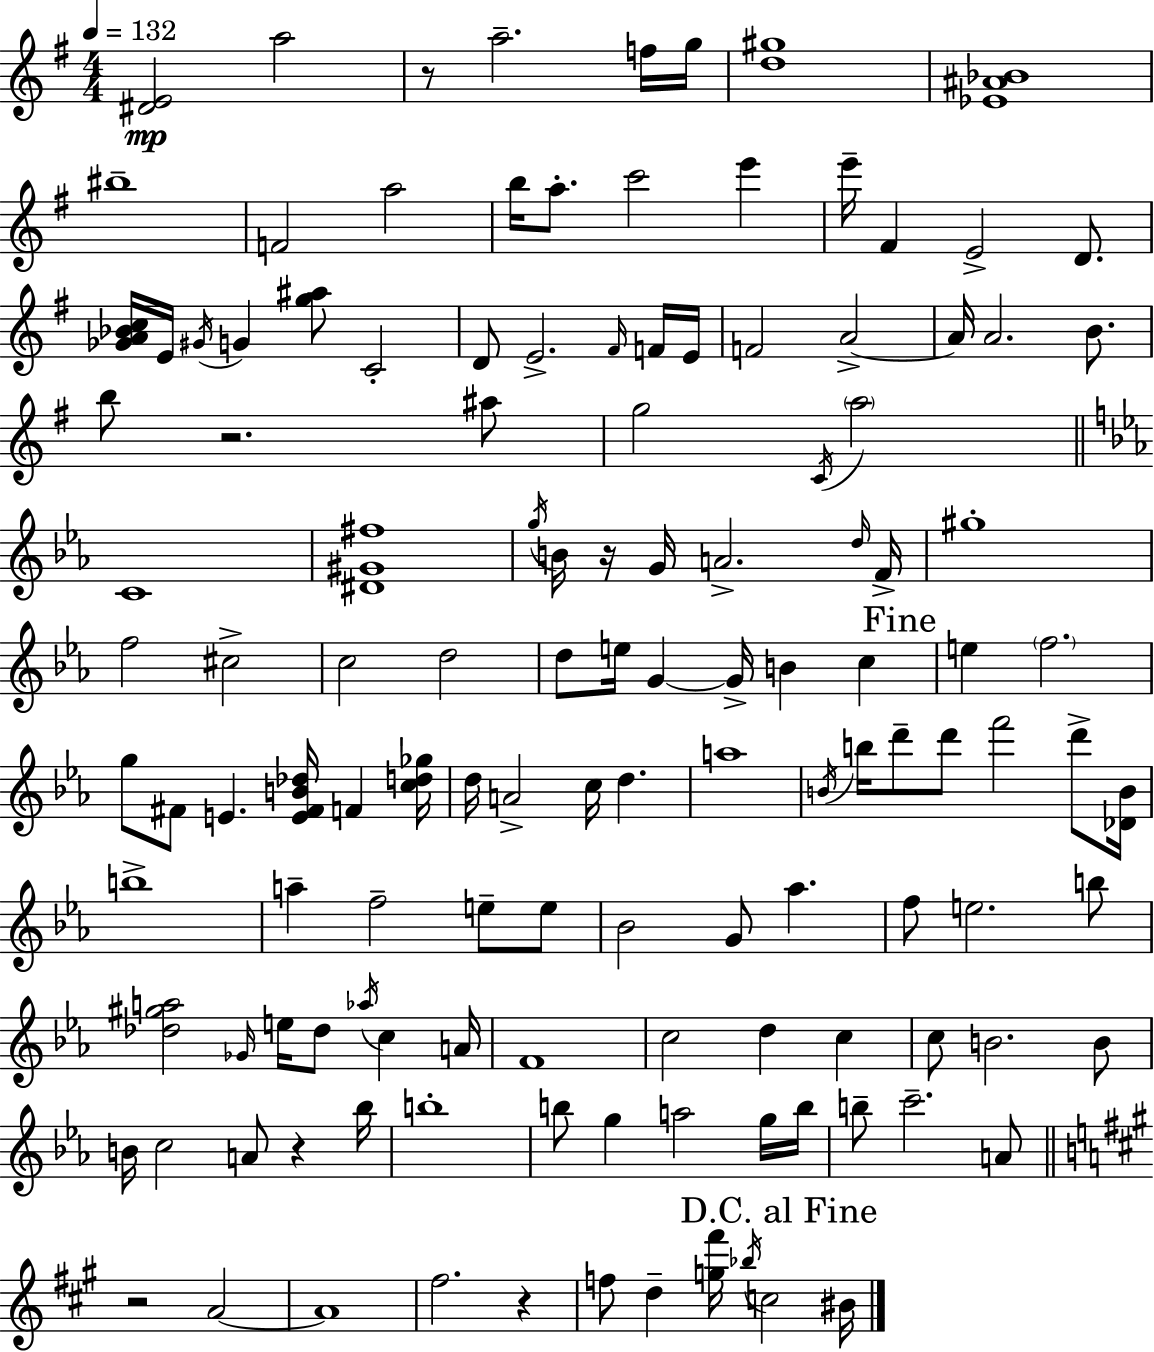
{
  \clef treble
  \numericTimeSignature
  \time 4/4
  \key g \major
  \tempo 4 = 132
  <dis' e'>2\mp a''2 | r8 a''2.-- f''16 g''16 | <d'' gis''>1 | <ees' ais' bes'>1 | \break bis''1-- | f'2 a''2 | b''16 a''8.-. c'''2 e'''4 | e'''16-- fis'4 e'2-> d'8. | \break <ges' a' bes' c''>16 e'16 \acciaccatura { gis'16 } g'4 <g'' ais''>8 c'2-. | d'8 e'2.-> \grace { fis'16 } f'16 e'16 | f'2 a'2->~ | a'16 a'2. b'8. | \break b''8 r2. ais''8 | g''2 \acciaccatura { c'16 } \parenthesize a''2 | \bar "||" \break \key c \minor c'1 | <dis' gis' fis''>1 | \acciaccatura { g''16 } b'16 r16 g'16 a'2.-> \grace { d''16 } f'16-> | gis''1-. | \break f''2 cis''2-> | c''2 d''2 | d''8 e''16 g'4~ g'16-> b'4 c''4 | \once \override Score.RehearsalMark.break-visibility = #begin-of-line-invisible \once \override Score.RehearsalMark.self-alignment-X = #RIGHT \mark "Fine" e''4 \parenthesize f''2. | \break g''8 fis'8 e'4. <e' fis' b' des''>16 f'4 <c'' d'' ges''>16 | d''16 a'2-> c''16 d''4. | a''1 | \acciaccatura { b'16 } b''16 d'''8-- d'''8 f'''2 d'''8-> <des' b'>16 | \break b''1-> | a''4-- f''2-- e''8-- e''8 | bes'2 g'8 aes''4. | f''8 e''2. b''8 | \break <des'' gis'' a''>2 \grace { ges'16 } e''16 des''8 \acciaccatura { aes''16 } c''4 a'16 | f'1 | c''2 d''4 c''4 | c''8 b'2. b'8 | \break b'16 c''2 a'8 r4 bes''16 | b''1-. | b''8 g''4 a''2 g''16 b''16 | b''8-- c'''2.-- a'8 | \break \bar "||" \break \key a \major r2 a'2~ | a'1 | fis''2. r4 | f''8 d''4-- <g'' fis'''>16 \acciaccatura { bes''16 } c''2 bis'16 | \break \once \override Score.RehearsalMark.break-visibility = #begin-of-line-invisible \once \override Score.RehearsalMark.self-alignment-X = #RIGHT \mark "D.C. al Fine" \bar "|."
}